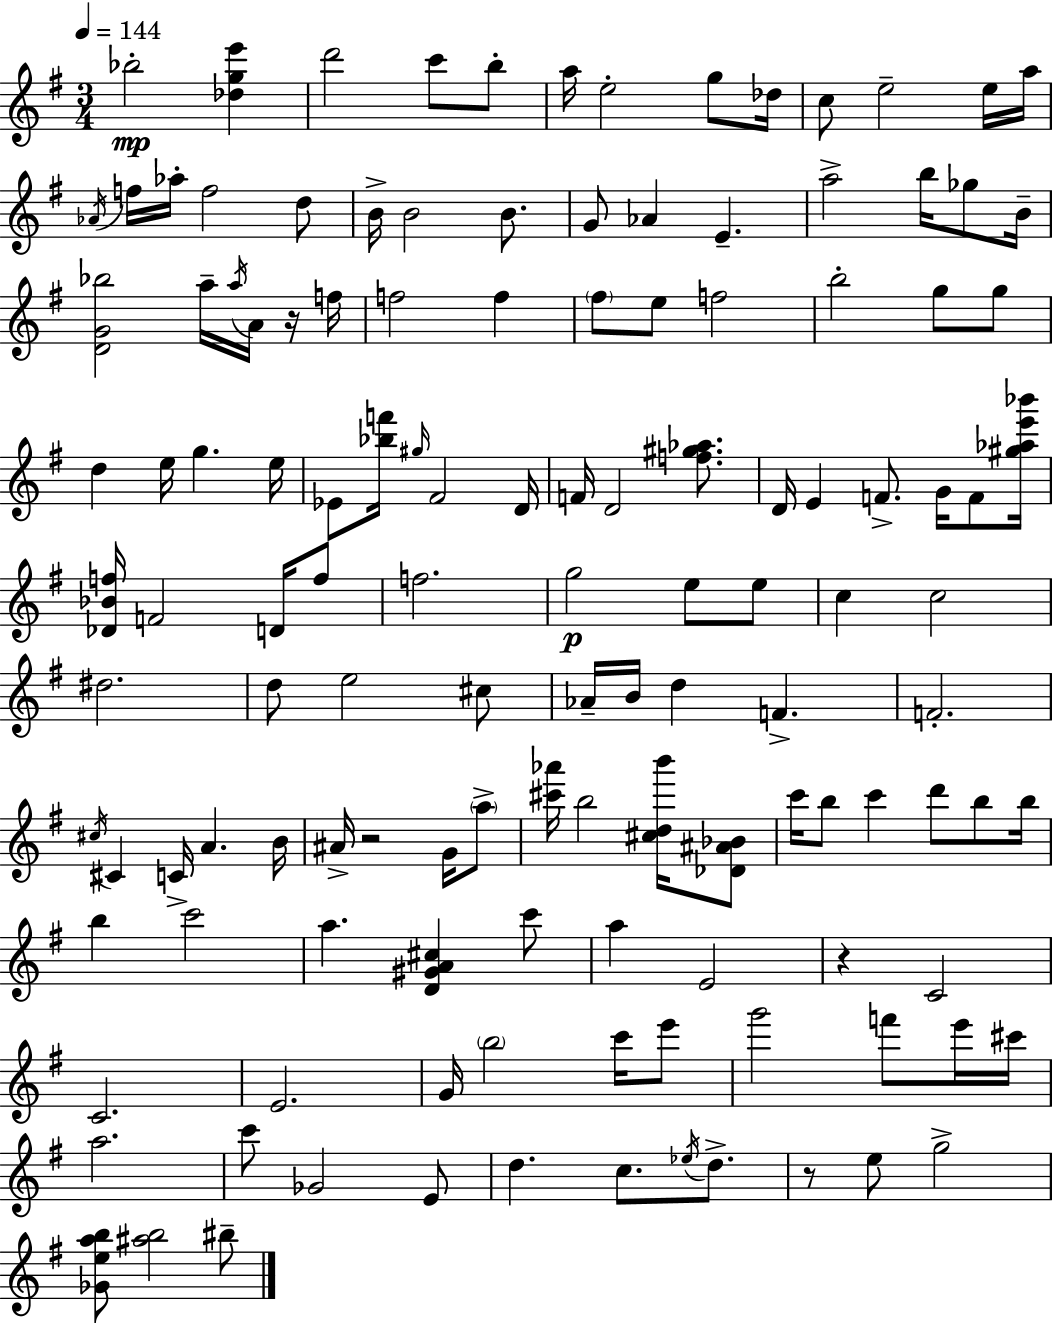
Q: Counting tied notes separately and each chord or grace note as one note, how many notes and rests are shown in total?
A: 131